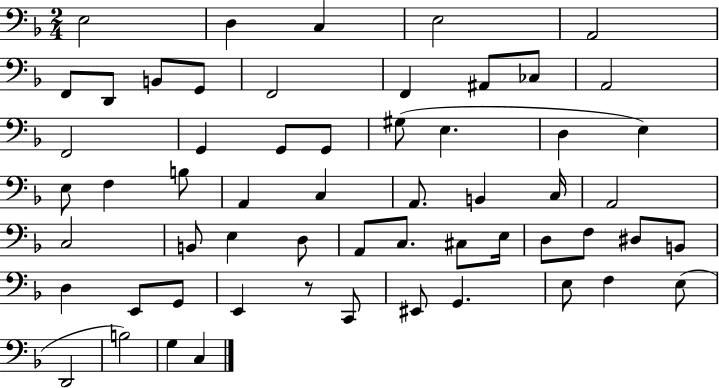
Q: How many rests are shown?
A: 1